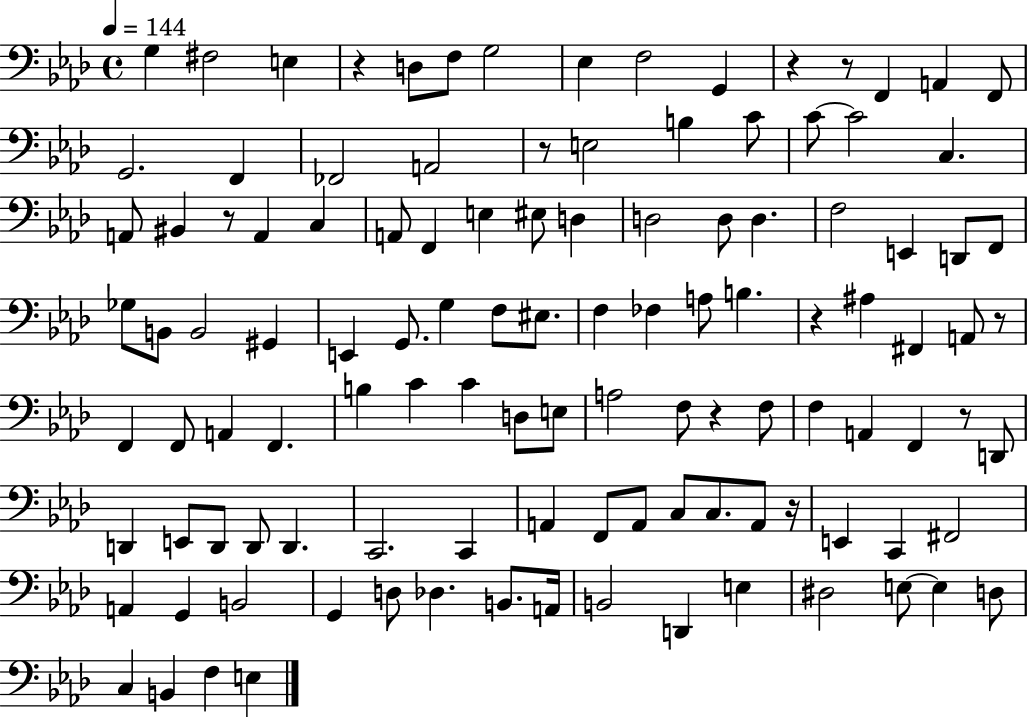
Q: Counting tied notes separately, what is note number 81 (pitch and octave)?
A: C3